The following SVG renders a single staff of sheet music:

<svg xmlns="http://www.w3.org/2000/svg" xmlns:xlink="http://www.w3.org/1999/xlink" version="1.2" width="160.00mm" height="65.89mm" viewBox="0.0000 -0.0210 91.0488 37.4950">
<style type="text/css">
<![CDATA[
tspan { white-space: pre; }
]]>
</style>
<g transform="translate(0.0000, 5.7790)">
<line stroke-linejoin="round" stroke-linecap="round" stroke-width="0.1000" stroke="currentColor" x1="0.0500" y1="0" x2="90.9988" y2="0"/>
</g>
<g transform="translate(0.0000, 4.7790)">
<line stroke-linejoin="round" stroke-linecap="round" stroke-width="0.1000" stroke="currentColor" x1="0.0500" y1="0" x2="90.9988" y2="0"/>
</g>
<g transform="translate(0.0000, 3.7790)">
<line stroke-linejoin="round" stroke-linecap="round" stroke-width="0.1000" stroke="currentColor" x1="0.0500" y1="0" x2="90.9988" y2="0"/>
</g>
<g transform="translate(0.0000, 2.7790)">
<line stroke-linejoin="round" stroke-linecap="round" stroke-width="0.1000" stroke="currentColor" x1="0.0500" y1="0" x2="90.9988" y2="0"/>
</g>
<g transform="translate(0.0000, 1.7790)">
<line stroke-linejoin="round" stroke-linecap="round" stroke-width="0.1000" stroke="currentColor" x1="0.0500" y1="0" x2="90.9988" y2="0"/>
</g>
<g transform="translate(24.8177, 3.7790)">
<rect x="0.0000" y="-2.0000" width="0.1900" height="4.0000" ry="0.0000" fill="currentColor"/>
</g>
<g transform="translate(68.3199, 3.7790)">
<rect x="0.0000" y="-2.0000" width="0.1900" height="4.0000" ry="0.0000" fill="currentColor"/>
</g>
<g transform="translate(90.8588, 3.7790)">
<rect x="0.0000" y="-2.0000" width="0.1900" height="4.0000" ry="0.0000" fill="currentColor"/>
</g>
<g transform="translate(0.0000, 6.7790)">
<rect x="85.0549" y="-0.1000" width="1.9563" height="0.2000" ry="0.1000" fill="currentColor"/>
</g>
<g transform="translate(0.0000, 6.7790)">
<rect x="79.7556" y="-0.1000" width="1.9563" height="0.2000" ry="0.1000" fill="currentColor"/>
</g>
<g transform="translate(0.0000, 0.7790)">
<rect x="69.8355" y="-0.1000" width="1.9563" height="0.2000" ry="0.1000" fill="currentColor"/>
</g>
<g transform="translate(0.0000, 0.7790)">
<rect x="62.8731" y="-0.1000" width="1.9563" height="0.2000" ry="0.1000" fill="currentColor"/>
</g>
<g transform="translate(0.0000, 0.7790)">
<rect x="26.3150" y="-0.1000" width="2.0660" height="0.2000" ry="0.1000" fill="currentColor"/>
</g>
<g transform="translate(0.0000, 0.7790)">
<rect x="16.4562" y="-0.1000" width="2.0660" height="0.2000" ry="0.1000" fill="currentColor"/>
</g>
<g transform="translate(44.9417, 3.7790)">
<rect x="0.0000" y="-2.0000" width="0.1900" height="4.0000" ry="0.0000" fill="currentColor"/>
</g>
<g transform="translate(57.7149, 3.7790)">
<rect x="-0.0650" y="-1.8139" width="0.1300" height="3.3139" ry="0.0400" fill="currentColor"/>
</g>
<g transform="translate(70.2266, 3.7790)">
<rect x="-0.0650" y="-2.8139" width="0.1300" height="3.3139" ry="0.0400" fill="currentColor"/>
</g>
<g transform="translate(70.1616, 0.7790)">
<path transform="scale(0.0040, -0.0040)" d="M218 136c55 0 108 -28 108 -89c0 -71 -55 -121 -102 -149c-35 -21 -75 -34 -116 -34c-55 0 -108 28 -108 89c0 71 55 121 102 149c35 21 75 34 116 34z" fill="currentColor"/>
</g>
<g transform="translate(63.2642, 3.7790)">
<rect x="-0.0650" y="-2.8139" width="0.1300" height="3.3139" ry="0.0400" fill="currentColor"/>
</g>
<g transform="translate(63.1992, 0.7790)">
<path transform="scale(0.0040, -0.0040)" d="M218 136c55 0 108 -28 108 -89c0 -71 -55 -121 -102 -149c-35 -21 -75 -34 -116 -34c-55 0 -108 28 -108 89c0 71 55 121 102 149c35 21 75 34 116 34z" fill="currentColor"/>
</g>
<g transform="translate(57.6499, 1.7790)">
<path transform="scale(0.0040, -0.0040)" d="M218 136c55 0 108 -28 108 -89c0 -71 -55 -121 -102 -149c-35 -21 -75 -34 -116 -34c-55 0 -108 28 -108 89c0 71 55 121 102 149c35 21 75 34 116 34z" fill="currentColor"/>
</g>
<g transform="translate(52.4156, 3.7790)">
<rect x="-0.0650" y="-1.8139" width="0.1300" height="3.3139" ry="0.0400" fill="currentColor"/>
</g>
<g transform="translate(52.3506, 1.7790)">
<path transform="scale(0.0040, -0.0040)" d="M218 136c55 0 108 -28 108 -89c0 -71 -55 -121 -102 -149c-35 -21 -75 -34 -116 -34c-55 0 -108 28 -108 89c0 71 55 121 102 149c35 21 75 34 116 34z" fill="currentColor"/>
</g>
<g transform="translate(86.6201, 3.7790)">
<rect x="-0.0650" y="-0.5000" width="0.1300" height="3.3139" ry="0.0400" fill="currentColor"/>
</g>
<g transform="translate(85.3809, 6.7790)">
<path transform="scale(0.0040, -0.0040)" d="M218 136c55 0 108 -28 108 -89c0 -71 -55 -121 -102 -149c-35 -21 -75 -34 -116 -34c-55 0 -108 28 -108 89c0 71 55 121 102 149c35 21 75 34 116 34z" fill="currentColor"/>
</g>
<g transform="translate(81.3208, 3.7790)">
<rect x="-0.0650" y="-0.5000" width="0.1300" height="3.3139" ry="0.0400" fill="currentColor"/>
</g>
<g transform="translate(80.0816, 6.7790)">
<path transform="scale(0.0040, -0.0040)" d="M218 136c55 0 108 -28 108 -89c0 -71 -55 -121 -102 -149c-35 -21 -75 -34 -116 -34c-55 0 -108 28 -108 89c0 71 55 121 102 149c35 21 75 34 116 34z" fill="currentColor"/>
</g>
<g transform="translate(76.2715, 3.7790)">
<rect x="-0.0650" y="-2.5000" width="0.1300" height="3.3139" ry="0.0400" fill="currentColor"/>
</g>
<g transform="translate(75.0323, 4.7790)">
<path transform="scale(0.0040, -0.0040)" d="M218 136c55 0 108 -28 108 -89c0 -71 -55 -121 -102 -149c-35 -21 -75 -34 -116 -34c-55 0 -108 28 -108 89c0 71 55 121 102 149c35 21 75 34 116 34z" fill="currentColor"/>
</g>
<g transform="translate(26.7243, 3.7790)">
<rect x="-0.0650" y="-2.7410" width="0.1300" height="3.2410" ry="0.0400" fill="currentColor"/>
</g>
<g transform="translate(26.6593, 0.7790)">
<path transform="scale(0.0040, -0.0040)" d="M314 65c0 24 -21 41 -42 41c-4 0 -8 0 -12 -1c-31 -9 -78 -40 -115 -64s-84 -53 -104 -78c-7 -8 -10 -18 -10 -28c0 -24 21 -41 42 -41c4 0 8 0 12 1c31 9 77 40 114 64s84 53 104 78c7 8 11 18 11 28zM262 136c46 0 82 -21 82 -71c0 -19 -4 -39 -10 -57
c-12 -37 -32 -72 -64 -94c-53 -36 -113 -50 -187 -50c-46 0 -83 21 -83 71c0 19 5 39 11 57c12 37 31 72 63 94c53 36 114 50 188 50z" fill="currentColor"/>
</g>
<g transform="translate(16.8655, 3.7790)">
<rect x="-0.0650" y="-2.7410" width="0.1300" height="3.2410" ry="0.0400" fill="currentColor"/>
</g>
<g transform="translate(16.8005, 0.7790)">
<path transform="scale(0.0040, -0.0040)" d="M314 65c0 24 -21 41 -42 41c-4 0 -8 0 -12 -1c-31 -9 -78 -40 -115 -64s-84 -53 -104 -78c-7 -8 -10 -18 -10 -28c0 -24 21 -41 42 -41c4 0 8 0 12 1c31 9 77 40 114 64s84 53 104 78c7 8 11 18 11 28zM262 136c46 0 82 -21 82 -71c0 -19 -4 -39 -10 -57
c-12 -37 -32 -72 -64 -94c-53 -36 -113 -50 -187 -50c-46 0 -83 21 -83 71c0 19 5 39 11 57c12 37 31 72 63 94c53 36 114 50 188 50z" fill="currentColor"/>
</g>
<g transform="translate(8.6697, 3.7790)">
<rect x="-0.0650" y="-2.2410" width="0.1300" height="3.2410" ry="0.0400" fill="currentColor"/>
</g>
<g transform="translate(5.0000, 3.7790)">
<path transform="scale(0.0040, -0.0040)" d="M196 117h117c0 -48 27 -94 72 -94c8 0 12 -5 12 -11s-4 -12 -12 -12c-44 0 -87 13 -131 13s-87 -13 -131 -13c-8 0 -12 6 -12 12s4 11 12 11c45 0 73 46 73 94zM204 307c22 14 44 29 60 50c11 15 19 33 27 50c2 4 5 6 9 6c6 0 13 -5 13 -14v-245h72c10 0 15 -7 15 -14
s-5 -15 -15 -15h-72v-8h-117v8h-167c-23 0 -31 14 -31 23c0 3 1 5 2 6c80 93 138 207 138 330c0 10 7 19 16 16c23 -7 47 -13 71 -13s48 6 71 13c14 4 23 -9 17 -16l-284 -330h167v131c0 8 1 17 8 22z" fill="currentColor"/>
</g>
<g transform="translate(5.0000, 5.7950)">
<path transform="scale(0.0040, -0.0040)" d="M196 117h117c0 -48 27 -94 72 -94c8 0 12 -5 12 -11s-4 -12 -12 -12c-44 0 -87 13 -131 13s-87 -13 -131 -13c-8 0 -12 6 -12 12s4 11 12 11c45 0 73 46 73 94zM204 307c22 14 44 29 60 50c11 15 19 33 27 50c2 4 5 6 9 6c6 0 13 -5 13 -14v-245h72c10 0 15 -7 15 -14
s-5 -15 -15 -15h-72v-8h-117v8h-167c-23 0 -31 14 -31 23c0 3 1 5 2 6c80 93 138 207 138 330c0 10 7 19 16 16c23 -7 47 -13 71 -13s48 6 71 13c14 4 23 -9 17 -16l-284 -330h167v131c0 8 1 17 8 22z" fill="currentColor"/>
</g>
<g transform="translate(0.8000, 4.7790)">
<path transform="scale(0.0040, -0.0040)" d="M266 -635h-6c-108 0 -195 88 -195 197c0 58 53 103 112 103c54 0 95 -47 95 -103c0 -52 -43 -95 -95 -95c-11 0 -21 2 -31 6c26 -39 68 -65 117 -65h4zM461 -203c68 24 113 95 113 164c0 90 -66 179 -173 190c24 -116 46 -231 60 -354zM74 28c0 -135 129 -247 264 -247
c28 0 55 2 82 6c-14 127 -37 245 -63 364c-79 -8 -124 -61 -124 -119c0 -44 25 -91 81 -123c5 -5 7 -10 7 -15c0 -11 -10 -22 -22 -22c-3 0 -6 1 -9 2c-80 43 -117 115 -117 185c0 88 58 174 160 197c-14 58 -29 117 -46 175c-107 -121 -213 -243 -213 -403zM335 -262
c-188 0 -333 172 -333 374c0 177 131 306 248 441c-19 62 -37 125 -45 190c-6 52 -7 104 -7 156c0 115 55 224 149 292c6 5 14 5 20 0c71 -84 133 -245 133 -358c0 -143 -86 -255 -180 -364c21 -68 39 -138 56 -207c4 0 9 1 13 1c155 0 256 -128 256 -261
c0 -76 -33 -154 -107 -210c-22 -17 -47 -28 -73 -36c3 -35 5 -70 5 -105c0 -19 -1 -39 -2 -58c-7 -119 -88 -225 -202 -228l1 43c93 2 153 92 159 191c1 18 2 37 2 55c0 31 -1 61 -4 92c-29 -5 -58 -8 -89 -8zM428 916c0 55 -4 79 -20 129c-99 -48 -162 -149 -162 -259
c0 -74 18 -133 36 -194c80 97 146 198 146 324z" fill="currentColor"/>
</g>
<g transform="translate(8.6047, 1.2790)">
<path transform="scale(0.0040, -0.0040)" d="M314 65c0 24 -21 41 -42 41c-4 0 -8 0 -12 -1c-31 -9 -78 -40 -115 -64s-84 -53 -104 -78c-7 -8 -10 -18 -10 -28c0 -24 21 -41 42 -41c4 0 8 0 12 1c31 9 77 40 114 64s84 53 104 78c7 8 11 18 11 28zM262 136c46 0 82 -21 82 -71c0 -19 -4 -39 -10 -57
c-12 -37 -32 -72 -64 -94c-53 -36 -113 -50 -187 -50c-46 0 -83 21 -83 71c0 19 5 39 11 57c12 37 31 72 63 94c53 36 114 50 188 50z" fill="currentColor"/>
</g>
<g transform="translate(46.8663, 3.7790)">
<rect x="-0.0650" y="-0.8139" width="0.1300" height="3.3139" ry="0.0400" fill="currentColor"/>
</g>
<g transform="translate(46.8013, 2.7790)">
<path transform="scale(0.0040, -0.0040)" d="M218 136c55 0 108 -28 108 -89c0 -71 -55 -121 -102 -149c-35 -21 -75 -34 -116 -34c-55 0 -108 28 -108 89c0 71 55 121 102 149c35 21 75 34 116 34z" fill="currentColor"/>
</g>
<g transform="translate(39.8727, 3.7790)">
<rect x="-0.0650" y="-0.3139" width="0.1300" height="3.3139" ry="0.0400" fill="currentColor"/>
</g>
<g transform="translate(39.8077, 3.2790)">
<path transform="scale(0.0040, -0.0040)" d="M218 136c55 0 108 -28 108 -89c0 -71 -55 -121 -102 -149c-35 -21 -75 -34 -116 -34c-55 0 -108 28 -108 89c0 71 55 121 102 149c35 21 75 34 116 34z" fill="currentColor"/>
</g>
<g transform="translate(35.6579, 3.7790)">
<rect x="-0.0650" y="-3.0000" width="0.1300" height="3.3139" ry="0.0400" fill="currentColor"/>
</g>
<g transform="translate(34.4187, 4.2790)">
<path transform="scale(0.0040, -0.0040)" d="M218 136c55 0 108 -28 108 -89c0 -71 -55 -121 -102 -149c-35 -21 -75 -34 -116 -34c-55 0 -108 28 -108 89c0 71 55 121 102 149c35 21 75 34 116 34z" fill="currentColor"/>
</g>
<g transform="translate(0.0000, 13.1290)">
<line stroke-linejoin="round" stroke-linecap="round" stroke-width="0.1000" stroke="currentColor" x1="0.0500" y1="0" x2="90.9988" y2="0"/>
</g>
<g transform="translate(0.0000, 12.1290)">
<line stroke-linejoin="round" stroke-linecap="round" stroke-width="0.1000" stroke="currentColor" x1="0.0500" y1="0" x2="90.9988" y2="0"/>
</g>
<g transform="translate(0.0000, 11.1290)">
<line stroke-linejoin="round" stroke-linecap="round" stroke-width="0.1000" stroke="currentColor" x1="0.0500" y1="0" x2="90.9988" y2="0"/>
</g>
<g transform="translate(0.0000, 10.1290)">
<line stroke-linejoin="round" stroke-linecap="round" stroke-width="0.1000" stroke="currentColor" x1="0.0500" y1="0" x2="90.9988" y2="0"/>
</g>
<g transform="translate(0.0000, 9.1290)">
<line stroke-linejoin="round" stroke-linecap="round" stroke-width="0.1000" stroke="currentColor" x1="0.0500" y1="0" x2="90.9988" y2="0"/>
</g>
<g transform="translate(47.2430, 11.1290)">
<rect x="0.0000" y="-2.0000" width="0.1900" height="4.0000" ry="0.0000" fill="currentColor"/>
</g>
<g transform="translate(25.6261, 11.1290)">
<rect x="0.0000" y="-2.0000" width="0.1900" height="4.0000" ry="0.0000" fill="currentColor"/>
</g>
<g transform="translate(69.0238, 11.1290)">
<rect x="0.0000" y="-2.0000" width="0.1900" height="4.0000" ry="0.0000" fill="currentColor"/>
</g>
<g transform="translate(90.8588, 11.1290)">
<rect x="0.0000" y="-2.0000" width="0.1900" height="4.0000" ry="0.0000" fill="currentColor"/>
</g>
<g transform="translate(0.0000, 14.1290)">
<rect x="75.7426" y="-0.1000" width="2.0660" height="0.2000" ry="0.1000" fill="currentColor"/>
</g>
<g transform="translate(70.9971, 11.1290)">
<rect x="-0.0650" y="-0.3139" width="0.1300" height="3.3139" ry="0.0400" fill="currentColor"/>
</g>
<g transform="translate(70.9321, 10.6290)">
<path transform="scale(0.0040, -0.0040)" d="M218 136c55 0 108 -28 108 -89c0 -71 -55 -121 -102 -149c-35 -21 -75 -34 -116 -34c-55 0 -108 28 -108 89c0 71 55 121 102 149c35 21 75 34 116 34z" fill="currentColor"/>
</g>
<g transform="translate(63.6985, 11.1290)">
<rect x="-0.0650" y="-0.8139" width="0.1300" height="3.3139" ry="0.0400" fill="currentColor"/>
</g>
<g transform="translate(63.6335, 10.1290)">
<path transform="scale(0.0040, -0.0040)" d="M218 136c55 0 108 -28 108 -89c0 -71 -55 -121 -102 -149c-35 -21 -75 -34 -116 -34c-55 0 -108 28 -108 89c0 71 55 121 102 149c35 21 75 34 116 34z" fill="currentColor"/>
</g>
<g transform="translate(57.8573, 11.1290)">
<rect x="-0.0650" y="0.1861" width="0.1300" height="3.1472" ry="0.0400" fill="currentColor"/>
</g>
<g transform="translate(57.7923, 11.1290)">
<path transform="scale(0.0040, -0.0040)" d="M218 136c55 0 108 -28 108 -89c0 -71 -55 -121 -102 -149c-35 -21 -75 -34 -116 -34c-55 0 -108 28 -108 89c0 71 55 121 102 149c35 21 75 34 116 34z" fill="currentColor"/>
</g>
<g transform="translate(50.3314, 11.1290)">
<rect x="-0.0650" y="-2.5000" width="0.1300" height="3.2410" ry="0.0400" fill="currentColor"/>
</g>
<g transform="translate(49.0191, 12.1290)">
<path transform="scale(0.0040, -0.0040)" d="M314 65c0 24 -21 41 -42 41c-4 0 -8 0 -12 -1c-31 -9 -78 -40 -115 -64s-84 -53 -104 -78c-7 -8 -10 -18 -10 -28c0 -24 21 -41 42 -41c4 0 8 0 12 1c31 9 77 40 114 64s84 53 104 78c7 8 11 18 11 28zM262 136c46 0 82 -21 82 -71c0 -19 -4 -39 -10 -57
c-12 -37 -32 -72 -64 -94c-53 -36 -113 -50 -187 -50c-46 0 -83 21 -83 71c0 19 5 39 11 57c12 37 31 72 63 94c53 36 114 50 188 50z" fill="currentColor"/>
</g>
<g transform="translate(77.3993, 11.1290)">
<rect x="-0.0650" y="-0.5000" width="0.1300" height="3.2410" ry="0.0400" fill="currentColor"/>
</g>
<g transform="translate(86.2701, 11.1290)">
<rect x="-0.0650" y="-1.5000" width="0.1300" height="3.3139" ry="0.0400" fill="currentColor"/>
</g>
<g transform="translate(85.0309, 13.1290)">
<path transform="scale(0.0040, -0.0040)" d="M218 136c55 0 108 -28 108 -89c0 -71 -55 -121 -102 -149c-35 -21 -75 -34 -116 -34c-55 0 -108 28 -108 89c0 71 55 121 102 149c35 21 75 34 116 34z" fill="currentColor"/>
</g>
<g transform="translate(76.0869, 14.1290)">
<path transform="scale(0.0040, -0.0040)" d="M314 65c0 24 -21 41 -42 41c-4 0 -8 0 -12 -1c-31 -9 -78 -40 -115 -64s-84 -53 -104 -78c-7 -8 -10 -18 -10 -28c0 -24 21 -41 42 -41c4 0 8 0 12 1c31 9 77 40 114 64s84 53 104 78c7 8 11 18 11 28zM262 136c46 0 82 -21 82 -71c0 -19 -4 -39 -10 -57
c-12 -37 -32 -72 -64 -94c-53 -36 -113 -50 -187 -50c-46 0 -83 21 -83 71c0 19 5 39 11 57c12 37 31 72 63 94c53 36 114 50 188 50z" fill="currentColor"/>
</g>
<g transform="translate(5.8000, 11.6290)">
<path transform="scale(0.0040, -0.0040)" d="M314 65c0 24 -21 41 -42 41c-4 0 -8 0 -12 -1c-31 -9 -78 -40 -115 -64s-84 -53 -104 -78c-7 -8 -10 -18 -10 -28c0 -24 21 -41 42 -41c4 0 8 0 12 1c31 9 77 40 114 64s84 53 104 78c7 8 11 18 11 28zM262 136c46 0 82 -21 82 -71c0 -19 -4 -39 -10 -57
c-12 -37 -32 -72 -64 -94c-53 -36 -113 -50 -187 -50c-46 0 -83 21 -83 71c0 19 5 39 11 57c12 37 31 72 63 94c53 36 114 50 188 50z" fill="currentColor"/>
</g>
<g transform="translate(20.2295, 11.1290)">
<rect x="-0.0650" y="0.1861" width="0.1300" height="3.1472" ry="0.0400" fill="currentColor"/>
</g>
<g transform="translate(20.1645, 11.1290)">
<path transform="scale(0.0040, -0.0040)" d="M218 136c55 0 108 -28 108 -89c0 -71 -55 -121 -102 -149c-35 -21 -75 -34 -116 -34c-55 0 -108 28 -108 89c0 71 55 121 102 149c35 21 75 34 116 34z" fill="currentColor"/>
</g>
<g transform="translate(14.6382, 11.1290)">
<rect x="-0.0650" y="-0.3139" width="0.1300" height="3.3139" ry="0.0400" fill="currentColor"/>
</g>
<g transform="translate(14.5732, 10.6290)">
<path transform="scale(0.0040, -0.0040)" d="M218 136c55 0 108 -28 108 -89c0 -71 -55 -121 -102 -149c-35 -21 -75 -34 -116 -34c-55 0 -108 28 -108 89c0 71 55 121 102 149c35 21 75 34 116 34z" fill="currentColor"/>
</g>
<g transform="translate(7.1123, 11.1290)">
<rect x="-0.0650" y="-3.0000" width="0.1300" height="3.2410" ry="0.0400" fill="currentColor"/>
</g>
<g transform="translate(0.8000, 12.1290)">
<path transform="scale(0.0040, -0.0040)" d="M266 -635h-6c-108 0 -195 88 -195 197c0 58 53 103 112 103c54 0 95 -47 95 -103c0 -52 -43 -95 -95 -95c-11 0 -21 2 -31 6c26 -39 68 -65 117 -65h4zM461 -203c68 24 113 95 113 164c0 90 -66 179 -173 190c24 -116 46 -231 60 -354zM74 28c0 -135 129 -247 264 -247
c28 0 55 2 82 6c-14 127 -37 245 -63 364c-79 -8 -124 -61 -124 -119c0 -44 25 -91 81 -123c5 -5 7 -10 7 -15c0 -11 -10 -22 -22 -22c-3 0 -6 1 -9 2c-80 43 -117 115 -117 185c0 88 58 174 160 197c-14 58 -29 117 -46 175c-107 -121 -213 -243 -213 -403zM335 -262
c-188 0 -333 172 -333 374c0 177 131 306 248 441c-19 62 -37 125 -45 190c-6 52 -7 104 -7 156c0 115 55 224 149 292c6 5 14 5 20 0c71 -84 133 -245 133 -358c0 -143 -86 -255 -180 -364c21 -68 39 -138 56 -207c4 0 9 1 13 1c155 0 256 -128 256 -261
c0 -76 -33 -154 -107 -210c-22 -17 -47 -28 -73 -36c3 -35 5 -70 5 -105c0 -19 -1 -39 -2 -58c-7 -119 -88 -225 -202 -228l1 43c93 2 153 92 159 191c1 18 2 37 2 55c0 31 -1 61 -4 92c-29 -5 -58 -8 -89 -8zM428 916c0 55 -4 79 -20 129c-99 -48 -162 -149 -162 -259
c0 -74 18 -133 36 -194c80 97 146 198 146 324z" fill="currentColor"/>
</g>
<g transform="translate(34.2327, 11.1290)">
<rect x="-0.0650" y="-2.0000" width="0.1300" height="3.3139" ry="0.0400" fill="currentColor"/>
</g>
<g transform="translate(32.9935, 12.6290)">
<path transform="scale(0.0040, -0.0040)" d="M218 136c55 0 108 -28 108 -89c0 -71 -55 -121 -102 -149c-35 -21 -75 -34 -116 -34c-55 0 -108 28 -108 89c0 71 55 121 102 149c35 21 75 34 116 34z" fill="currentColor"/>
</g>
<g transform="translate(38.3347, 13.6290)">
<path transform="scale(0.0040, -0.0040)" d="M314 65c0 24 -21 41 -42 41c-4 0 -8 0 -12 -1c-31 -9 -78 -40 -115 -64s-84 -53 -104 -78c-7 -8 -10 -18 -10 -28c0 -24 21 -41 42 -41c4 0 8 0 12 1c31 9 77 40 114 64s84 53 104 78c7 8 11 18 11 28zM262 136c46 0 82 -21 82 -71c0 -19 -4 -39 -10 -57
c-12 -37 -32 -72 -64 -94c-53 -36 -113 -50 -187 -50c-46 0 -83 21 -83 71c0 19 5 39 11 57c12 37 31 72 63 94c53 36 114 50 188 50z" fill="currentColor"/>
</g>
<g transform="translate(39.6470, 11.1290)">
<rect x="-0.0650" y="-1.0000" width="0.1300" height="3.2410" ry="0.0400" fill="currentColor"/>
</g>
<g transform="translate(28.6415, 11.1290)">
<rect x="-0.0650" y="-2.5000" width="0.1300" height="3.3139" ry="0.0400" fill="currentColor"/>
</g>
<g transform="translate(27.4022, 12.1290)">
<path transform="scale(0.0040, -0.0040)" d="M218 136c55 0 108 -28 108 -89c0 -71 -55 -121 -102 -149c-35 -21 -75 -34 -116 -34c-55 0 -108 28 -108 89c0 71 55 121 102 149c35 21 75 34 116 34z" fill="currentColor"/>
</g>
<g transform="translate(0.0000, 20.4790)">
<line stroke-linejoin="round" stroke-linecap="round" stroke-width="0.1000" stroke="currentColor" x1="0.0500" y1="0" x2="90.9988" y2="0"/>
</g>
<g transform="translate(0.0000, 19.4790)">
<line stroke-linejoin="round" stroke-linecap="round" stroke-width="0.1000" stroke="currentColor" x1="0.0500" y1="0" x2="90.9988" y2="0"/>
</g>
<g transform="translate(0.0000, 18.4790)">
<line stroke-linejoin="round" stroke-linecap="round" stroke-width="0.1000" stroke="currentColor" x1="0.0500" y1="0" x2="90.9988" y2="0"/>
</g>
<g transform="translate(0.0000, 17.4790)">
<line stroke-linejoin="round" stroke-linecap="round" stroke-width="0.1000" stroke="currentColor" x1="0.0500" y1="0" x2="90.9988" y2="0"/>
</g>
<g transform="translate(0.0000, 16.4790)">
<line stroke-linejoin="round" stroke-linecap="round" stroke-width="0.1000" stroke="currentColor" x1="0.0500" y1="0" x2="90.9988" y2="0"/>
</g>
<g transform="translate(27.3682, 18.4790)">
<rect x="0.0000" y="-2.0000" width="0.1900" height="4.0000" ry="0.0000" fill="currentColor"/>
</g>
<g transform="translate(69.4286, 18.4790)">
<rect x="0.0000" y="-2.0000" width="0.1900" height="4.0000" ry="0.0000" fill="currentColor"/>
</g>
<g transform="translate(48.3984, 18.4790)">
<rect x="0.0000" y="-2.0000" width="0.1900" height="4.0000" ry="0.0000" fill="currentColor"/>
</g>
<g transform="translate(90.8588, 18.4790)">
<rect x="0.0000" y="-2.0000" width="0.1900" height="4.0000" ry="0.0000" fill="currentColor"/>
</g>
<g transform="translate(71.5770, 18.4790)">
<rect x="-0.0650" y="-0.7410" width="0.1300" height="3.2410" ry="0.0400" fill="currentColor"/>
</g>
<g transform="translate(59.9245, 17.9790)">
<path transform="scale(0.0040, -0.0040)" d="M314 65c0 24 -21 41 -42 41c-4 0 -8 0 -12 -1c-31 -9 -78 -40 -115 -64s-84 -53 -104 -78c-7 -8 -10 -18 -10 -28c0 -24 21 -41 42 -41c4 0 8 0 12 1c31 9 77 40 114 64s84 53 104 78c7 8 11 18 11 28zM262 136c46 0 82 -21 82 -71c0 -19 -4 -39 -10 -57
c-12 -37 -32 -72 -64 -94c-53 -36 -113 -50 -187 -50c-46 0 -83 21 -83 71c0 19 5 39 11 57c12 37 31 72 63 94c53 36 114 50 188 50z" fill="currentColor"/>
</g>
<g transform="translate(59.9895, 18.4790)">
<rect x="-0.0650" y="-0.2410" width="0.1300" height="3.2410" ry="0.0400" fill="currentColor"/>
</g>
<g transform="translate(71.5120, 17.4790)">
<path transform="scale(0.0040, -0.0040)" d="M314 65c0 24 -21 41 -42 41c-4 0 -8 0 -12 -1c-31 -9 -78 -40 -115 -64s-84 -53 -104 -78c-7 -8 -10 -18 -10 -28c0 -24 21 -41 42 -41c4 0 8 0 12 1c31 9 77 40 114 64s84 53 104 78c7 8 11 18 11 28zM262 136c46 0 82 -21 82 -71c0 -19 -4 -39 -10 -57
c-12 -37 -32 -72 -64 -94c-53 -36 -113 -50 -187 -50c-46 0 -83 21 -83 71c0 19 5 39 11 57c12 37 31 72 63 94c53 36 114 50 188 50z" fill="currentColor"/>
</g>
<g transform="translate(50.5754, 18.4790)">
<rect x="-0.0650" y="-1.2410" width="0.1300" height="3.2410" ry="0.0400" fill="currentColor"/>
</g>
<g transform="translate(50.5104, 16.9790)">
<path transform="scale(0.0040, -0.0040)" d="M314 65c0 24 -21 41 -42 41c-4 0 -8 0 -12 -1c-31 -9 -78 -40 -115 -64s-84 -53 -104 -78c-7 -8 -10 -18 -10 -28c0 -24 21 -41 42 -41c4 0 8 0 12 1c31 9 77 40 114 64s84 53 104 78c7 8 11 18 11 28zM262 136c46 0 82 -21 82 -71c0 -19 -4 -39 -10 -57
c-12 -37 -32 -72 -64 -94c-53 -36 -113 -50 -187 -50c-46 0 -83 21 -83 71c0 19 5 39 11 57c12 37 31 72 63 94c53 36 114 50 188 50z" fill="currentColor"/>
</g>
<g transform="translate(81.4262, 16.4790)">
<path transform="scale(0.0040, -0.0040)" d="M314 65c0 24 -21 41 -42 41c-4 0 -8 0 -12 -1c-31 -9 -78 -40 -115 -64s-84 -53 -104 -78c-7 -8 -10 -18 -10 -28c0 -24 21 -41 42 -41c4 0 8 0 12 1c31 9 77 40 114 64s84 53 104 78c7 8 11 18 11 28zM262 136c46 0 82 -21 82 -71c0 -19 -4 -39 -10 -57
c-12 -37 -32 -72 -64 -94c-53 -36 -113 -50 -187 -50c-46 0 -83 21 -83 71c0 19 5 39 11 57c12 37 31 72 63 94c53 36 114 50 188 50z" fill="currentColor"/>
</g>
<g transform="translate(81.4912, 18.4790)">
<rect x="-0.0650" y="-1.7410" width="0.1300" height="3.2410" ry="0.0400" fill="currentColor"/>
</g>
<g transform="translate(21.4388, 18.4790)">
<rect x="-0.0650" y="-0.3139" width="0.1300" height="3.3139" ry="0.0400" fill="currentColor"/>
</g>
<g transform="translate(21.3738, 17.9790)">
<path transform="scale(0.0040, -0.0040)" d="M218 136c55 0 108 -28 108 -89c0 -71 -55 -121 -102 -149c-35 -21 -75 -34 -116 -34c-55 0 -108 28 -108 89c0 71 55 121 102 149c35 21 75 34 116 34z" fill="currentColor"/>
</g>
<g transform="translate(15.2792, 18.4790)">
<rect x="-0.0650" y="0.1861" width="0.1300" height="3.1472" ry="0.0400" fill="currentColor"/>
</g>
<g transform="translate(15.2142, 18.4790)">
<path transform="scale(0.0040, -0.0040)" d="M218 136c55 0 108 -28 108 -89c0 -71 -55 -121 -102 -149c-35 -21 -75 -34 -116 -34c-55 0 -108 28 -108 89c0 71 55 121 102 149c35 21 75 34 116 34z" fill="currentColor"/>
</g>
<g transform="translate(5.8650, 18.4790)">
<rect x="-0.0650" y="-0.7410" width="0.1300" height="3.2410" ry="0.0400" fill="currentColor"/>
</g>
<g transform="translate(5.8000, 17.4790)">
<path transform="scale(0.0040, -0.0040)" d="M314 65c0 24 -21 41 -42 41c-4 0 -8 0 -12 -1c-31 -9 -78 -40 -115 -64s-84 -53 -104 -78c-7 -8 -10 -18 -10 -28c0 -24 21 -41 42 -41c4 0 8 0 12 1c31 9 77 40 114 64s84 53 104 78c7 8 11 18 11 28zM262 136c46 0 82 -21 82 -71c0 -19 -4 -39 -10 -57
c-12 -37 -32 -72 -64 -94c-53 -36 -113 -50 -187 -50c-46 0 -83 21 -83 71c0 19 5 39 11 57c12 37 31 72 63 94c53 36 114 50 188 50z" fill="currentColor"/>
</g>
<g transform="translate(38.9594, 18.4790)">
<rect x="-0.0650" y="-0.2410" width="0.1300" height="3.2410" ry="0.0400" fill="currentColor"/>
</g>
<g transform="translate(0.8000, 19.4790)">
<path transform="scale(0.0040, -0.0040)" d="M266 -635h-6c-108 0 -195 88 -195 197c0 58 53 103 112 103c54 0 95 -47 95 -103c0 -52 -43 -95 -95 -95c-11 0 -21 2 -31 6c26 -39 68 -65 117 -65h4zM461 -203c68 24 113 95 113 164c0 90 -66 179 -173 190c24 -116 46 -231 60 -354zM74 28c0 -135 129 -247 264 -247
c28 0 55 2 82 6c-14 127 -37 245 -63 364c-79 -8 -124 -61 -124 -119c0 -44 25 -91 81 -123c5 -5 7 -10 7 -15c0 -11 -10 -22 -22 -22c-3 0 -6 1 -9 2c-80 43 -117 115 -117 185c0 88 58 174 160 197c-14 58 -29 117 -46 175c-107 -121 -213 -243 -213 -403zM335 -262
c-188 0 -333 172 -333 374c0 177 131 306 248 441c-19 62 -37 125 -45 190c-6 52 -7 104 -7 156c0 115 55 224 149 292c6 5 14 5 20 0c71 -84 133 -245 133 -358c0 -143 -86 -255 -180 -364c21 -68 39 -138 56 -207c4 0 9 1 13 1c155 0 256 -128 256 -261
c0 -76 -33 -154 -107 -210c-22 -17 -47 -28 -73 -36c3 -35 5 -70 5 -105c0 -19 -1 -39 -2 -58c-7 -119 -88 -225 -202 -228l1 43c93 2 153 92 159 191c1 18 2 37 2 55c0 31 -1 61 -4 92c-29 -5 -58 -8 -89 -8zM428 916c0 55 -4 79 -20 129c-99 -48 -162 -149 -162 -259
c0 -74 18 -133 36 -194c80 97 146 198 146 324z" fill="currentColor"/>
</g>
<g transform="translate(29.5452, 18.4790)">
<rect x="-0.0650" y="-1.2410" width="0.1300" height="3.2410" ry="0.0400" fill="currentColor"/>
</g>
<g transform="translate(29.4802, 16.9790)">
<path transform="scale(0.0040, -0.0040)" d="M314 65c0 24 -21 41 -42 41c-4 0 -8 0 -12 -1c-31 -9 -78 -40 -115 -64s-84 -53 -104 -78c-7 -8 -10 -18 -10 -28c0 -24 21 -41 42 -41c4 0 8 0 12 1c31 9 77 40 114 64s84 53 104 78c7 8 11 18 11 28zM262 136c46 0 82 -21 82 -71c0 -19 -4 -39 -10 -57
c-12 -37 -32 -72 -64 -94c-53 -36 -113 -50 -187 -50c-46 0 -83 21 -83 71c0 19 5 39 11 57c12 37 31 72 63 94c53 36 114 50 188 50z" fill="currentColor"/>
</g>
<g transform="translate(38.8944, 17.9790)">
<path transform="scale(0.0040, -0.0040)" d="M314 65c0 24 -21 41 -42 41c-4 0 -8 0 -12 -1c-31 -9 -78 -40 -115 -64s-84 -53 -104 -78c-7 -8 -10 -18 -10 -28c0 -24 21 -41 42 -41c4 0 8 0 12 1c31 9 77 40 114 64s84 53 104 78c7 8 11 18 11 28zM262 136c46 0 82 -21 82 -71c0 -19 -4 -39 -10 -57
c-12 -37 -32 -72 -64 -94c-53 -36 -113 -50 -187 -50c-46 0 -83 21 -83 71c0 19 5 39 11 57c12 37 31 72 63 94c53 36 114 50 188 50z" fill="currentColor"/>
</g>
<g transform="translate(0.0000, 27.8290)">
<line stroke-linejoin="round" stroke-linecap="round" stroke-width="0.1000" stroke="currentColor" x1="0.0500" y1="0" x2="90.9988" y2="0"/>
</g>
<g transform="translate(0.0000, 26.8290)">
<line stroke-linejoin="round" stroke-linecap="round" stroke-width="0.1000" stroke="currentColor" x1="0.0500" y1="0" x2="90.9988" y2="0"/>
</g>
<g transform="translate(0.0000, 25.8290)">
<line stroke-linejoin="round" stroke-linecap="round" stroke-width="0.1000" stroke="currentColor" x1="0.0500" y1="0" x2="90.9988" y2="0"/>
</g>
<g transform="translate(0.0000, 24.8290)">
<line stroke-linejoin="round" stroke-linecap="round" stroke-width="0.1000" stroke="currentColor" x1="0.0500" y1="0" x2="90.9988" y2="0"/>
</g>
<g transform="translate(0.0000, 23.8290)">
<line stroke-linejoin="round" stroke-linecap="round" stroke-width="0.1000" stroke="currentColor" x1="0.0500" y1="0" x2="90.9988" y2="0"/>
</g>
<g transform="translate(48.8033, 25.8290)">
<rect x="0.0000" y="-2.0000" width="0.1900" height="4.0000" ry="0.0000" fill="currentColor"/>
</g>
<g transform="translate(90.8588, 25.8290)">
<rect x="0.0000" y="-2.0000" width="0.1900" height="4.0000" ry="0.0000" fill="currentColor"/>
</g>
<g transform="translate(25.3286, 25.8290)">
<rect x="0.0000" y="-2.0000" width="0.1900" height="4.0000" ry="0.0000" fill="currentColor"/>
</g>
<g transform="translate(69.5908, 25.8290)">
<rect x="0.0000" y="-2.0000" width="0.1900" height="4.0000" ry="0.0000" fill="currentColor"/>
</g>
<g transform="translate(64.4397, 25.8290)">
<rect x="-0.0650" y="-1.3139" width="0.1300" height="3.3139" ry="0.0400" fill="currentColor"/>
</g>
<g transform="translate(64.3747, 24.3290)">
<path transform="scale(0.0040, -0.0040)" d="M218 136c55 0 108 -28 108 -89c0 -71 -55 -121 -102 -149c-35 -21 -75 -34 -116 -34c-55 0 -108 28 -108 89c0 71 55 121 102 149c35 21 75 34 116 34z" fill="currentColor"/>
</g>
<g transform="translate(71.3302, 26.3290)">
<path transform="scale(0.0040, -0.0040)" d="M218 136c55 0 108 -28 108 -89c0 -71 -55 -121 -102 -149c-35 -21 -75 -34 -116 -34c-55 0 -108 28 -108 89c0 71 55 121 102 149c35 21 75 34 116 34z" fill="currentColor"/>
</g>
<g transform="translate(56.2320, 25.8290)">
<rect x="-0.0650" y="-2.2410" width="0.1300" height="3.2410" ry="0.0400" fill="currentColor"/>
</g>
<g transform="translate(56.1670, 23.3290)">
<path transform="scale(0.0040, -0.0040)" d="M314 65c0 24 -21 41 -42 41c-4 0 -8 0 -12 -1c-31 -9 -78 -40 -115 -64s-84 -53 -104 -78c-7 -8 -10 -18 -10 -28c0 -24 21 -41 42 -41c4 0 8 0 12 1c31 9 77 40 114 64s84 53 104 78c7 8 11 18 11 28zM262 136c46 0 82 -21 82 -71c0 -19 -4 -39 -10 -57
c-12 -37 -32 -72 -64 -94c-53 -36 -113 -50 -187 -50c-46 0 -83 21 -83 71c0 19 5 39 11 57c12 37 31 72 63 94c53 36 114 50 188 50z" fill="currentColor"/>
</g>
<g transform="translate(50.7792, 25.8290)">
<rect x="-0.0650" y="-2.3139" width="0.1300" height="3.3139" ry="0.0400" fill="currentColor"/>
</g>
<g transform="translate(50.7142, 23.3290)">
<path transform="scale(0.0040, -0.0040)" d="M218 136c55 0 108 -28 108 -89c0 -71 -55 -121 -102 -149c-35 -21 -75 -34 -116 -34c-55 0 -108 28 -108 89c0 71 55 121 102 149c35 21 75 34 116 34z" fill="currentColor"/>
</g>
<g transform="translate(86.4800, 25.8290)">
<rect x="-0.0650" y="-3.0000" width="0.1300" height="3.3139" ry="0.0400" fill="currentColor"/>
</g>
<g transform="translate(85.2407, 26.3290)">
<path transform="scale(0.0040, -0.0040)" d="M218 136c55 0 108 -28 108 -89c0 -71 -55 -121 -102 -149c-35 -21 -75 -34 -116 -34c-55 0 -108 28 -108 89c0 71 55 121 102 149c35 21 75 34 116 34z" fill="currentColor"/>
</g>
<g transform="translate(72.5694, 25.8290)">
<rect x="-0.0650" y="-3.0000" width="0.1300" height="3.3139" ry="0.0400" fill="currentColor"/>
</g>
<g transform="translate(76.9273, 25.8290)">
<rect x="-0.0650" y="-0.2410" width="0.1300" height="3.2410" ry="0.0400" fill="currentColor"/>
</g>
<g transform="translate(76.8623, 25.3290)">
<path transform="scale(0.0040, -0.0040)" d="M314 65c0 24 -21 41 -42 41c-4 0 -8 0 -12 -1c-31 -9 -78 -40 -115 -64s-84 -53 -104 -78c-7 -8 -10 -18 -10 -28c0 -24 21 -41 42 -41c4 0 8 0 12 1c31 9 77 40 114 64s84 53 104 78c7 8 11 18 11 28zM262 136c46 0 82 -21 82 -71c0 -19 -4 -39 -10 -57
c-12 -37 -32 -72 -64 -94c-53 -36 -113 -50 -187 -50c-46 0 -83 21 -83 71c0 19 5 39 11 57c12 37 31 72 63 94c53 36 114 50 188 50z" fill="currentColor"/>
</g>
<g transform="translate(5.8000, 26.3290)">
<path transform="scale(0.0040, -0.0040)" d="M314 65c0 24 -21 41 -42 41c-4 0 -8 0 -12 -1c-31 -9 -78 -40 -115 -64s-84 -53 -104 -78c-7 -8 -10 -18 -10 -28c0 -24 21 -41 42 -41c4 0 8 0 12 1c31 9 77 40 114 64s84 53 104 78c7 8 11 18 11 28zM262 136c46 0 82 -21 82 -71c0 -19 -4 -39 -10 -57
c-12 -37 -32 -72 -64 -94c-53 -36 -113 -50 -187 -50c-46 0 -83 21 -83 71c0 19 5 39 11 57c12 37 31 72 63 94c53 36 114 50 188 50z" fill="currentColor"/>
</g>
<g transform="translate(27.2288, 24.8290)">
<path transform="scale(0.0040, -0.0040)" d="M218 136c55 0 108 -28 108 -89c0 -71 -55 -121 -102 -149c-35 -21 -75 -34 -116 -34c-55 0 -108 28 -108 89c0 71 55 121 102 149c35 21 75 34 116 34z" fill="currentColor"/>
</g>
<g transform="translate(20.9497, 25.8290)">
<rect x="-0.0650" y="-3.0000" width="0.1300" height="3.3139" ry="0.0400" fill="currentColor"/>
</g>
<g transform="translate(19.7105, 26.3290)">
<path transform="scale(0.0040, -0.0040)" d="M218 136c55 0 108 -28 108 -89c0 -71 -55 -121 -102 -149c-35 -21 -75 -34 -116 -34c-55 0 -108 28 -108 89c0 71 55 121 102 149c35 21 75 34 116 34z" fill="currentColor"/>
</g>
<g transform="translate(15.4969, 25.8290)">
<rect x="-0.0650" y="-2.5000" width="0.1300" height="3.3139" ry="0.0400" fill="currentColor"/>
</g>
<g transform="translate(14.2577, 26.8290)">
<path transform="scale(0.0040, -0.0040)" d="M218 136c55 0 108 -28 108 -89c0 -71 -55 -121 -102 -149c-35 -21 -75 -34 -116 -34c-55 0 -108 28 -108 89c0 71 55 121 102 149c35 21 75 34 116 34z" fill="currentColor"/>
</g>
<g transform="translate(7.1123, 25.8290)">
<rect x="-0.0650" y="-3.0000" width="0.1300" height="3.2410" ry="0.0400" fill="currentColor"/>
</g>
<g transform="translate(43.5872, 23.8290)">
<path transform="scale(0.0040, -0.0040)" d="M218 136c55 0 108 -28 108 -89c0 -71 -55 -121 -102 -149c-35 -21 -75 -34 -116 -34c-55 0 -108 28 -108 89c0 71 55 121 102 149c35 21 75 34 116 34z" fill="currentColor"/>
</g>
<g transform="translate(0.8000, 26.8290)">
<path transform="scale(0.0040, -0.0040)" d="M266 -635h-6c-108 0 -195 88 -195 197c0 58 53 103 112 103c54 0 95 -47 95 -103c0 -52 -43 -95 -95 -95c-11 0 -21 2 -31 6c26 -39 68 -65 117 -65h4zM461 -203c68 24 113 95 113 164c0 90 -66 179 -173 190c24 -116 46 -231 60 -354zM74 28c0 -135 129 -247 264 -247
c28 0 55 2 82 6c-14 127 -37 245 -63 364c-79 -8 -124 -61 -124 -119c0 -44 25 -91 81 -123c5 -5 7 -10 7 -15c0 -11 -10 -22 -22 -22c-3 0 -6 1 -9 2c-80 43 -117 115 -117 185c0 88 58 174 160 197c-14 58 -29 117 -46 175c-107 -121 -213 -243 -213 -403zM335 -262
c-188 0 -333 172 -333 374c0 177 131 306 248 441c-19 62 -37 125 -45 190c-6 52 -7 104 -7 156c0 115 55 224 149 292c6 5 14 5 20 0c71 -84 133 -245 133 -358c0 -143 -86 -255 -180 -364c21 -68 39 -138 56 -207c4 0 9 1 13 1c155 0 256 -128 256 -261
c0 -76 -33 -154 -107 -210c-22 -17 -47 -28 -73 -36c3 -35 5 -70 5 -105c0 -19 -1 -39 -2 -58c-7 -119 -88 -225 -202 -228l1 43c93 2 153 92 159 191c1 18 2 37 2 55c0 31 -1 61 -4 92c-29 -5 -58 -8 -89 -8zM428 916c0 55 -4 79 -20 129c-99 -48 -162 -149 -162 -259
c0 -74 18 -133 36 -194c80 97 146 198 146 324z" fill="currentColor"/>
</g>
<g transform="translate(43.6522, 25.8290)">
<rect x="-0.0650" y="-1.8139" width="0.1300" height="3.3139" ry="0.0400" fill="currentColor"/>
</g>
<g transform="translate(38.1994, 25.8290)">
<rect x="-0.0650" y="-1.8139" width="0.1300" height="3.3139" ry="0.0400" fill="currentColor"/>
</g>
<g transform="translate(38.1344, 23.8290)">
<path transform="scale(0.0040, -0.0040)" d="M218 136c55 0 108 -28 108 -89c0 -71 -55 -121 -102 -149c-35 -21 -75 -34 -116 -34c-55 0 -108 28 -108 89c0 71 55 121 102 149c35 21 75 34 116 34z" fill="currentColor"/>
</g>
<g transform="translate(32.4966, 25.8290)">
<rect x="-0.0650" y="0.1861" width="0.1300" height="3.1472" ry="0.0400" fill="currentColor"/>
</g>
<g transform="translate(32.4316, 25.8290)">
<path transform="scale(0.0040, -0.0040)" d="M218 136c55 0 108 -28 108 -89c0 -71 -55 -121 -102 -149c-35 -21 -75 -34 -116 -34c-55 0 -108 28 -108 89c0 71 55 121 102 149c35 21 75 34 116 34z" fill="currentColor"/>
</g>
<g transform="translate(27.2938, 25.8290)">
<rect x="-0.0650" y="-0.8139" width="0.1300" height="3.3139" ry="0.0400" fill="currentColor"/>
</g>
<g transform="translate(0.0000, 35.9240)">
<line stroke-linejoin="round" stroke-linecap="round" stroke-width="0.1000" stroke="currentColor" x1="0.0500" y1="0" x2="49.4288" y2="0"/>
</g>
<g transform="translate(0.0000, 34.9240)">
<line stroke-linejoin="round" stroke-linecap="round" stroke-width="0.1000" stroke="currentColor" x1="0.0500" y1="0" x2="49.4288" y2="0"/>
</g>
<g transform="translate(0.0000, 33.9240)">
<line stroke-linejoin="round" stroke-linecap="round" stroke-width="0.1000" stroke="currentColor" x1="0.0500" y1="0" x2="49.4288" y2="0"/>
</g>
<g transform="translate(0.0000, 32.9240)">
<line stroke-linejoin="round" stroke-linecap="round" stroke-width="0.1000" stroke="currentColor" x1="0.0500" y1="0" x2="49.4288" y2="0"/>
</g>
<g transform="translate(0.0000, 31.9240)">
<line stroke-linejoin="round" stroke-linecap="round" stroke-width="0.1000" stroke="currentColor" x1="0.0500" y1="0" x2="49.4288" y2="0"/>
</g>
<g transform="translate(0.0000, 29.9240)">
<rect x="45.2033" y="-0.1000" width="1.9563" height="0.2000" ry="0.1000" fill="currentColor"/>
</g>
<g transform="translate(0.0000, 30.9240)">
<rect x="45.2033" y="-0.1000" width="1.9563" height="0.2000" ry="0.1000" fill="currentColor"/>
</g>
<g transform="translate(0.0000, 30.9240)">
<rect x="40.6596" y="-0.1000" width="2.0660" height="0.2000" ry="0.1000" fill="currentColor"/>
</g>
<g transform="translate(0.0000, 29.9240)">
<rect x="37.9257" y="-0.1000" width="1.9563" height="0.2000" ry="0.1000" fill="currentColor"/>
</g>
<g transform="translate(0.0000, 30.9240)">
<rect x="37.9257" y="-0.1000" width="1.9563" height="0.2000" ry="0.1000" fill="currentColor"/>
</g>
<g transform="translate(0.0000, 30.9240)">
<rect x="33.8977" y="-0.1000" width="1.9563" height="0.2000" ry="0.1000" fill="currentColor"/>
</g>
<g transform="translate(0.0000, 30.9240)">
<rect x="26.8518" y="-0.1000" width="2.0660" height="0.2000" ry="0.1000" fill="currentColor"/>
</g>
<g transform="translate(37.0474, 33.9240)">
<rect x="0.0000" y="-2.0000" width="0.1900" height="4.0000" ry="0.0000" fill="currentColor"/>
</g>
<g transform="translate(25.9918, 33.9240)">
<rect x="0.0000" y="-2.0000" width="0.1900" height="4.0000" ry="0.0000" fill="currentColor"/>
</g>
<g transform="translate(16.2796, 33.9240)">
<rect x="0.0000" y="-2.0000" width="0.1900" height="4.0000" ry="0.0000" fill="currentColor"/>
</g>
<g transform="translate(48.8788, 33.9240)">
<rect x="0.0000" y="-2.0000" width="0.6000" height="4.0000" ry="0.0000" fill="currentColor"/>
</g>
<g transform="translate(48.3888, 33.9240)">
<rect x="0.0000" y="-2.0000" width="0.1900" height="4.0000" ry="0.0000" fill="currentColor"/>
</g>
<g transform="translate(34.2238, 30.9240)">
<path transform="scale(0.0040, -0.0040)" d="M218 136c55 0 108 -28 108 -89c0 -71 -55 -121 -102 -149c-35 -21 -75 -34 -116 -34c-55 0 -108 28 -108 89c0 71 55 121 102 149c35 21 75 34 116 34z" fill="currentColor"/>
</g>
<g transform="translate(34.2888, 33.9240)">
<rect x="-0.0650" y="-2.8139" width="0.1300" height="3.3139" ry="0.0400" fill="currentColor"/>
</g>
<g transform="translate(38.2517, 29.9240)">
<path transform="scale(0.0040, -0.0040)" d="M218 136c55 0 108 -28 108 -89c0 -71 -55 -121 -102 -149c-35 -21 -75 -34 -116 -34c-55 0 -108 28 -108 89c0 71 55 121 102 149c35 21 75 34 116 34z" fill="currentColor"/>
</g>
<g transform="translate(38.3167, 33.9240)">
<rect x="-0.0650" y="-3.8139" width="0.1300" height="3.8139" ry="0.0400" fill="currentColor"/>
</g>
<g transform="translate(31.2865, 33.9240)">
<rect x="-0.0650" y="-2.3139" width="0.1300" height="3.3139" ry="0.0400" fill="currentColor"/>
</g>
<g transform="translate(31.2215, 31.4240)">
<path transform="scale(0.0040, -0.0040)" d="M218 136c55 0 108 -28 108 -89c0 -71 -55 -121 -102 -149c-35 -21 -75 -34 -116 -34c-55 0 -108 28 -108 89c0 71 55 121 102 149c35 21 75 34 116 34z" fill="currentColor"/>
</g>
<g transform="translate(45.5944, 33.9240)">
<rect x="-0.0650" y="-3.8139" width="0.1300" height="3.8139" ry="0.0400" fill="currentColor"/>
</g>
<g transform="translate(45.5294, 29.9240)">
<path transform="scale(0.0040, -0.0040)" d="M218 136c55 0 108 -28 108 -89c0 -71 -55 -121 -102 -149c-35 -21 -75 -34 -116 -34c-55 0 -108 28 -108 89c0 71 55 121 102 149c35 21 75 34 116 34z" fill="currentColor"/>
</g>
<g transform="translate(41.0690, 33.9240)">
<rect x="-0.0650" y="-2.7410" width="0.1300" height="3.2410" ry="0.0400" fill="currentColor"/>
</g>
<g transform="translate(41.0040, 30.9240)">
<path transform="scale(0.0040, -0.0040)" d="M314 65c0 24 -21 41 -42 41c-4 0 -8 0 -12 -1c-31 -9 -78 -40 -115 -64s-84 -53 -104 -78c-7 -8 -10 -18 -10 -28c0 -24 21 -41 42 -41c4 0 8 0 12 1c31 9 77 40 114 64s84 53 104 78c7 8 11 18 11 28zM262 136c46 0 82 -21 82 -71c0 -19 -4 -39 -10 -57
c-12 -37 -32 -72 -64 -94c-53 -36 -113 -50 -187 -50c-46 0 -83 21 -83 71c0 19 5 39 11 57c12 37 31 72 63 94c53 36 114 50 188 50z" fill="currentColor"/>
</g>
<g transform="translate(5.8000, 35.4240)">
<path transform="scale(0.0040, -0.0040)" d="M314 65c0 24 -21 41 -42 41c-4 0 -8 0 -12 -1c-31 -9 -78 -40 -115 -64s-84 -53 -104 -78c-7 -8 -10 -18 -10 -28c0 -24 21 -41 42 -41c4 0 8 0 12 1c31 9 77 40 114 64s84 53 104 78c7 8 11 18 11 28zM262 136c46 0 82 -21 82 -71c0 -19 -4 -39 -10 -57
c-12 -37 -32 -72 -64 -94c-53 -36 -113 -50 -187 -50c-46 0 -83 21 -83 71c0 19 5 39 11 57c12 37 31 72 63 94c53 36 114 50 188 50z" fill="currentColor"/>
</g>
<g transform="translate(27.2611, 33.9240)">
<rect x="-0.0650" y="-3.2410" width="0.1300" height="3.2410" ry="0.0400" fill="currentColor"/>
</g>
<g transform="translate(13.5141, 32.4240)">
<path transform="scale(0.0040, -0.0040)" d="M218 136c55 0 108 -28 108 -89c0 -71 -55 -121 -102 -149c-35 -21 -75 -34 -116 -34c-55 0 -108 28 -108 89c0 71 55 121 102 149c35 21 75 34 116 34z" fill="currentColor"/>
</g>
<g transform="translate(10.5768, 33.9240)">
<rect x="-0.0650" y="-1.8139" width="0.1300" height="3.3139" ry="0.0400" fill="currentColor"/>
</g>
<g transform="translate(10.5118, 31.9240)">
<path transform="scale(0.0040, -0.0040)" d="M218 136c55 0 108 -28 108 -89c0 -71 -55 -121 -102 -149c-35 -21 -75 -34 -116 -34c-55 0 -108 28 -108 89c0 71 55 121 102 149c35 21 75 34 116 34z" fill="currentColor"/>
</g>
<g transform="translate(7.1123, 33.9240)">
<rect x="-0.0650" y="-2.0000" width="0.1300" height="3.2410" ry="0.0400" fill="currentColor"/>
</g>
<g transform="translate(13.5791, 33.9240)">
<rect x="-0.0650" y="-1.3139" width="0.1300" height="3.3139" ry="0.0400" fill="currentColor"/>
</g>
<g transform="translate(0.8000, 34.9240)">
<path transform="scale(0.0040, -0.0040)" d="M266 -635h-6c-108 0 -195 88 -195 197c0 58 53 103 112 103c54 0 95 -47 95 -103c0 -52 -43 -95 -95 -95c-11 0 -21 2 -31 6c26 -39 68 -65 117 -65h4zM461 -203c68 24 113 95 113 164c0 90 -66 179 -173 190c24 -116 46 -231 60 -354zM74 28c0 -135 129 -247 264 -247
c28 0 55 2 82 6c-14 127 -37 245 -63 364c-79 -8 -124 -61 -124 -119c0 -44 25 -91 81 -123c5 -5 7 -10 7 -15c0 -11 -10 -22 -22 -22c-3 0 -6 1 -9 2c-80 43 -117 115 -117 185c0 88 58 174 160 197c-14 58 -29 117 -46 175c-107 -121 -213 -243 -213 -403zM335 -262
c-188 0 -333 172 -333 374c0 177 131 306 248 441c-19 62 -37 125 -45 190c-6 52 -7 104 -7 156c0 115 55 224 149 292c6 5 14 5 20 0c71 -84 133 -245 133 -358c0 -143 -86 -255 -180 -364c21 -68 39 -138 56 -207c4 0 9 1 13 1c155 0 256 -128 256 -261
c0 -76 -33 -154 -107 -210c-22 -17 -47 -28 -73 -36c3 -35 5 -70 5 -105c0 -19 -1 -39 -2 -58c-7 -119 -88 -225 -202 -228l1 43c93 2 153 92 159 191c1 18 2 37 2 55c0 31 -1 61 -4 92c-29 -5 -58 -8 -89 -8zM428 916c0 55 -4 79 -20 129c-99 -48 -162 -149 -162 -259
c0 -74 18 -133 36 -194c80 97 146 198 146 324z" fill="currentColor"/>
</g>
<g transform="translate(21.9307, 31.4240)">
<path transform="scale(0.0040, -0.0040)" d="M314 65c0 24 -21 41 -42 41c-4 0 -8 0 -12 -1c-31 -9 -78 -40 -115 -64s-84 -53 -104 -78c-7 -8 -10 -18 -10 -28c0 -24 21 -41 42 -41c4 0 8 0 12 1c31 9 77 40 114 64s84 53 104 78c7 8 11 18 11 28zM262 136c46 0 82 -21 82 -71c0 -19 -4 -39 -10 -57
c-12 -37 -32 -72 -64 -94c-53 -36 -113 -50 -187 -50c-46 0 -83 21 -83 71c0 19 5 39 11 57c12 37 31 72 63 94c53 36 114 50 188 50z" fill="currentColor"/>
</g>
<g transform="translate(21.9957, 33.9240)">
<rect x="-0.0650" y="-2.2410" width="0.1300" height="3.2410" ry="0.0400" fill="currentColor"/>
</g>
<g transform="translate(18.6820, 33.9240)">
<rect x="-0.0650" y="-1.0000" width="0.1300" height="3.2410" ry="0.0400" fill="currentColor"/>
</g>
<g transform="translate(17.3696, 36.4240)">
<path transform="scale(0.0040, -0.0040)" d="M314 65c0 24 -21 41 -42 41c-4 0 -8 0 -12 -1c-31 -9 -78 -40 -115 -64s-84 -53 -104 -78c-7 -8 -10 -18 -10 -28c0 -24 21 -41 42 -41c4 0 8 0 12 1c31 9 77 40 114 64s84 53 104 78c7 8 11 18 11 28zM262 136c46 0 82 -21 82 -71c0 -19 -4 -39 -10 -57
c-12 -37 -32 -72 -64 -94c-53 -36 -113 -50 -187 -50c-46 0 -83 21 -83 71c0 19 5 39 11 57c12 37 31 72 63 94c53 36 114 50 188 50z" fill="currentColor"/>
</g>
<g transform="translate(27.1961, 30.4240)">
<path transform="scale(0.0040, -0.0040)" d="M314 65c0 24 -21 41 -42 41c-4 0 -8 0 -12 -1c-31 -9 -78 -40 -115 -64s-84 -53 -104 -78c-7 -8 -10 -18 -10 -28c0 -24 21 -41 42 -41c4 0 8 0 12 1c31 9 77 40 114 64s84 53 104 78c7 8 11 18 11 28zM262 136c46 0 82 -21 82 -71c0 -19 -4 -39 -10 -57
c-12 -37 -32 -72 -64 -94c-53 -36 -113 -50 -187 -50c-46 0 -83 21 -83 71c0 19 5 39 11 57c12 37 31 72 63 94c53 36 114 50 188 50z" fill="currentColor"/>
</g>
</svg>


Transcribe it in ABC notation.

X:1
T:
M:4/4
L:1/8
K:C
g4 a4 | a4 A2 c2 | d2 f2 f2 a2 | a2 G2 C2 C2 |
A4 c2 B2 | G2 F2 D4 | G4 B2 d2 | c2 C4 E2 |
d4 B2 c2 | e4 c4 | e4 c4 | d4 f4 |
A4 G2 A2 | d2 B2 f2 f2 | g2 g4 e2 | A2 c4 A2 |
F4 f2 e2 | D4 g4 | b4 g2 a2 | c'2 a4 c'2 |]